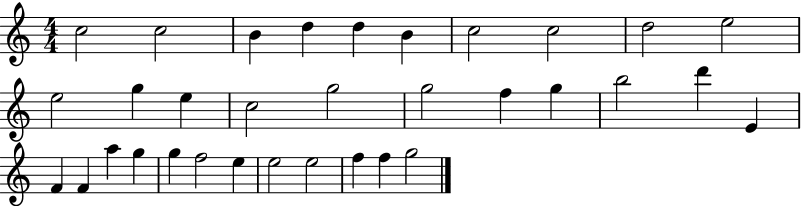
C5/h C5/h B4/q D5/q D5/q B4/q C5/h C5/h D5/h E5/h E5/h G5/q E5/q C5/h G5/h G5/h F5/q G5/q B5/h D6/q E4/q F4/q F4/q A5/q G5/q G5/q F5/h E5/q E5/h E5/h F5/q F5/q G5/h